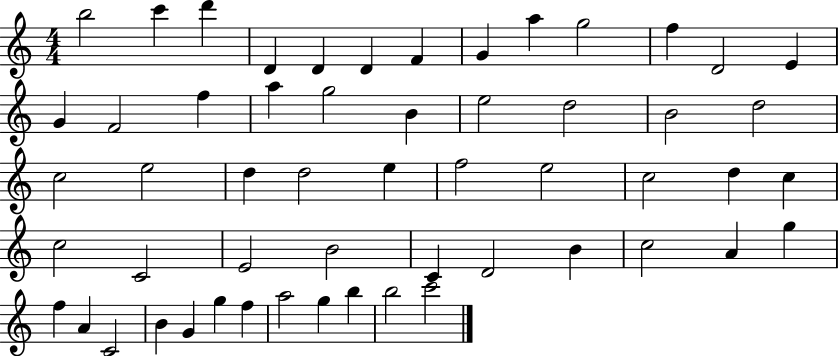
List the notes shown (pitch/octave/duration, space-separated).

B5/h C6/q D6/q D4/q D4/q D4/q F4/q G4/q A5/q G5/h F5/q D4/h E4/q G4/q F4/h F5/q A5/q G5/h B4/q E5/h D5/h B4/h D5/h C5/h E5/h D5/q D5/h E5/q F5/h E5/h C5/h D5/q C5/q C5/h C4/h E4/h B4/h C4/q D4/h B4/q C5/h A4/q G5/q F5/q A4/q C4/h B4/q G4/q G5/q F5/q A5/h G5/q B5/q B5/h C6/h